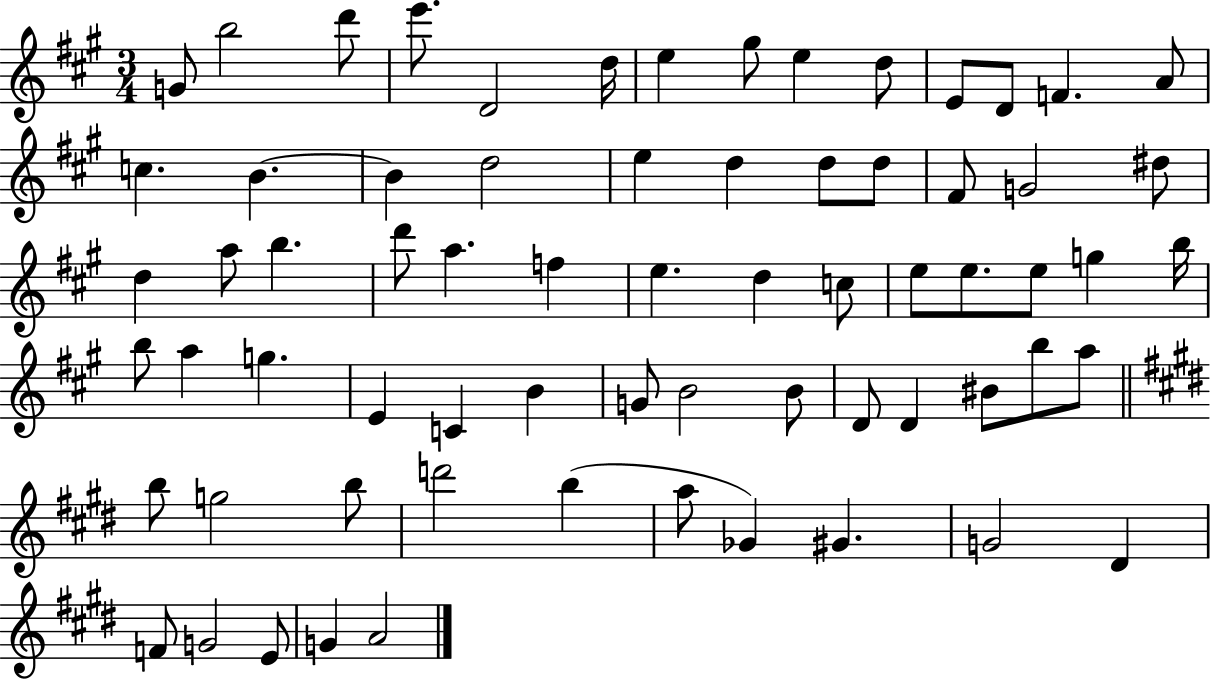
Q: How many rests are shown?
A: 0